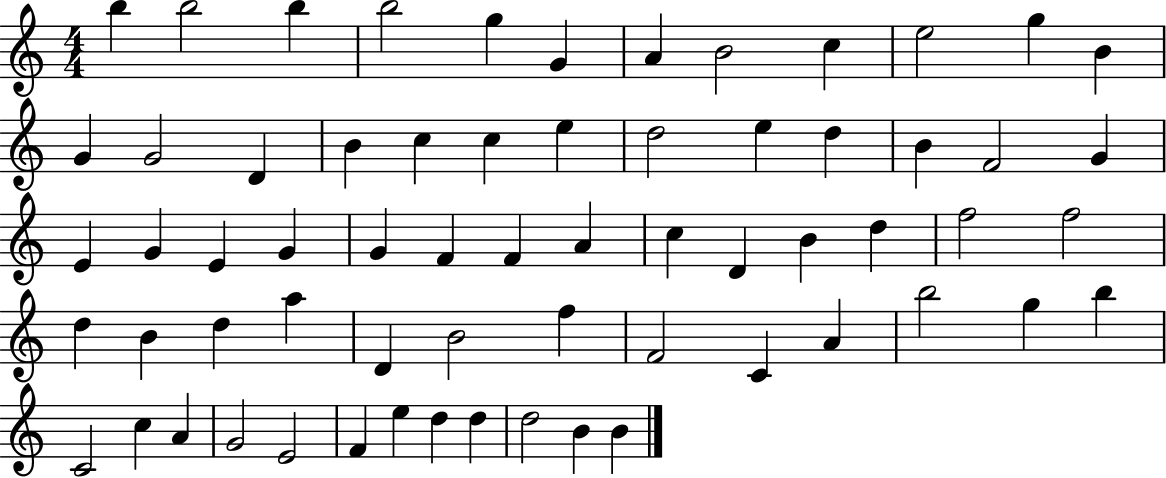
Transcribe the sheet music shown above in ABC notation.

X:1
T:
M:4/4
L:1/8
K:C
b2 b4 b2 | b4 g2 G2 | A2 B4 c2 | e4 g2 B2 |
G2 G4 D2 | B2 c2 c2 e2 | d4 e2 d2 | B2 F4 G2 |
E2 G2 E2 G2 | G2 F2 F2 A2 | c2 D2 B2 d2 | f4 f4 |
d2 B2 d2 a2 | D2 B4 f2 | F4 C2 A2 | b4 g2 b2 |
C4 c2 A2 | G4 E4 | F2 e2 d2 d2 | d4 B2 B2 |]